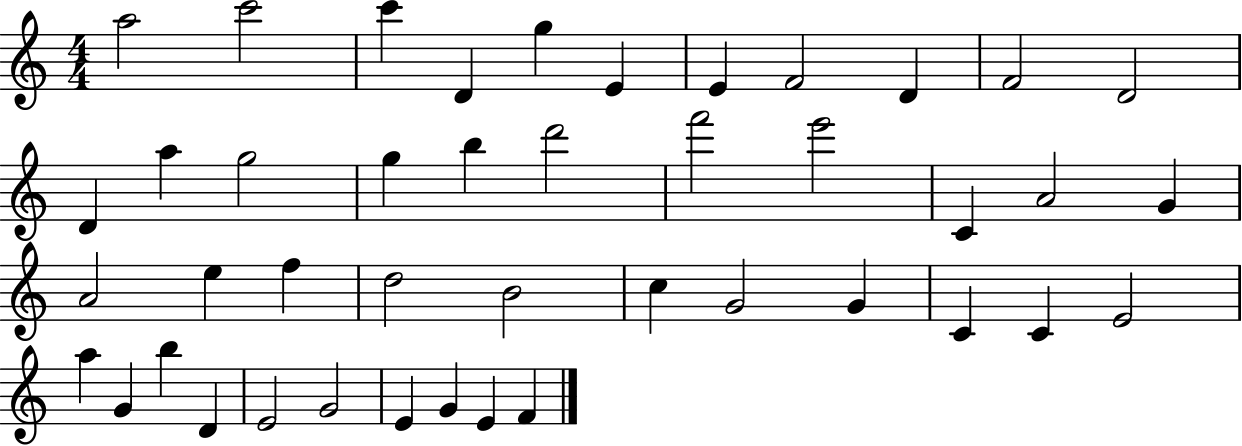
X:1
T:
M:4/4
L:1/8
K:C
a4 c'4 | c'2 D2 g2 E2 | E2 F4 D2 | F4 D4 |
D2 a2 g4 | g2 b2 d'4 | f'4 e'4 | C2 A4 G2 |
A4 e2 f2 | d4 B4 | c2 G4 G2 | C2 C2 E4 |
a2 G2 b2 D2 | E4 G4 | E2 G2 E2 F2 |]